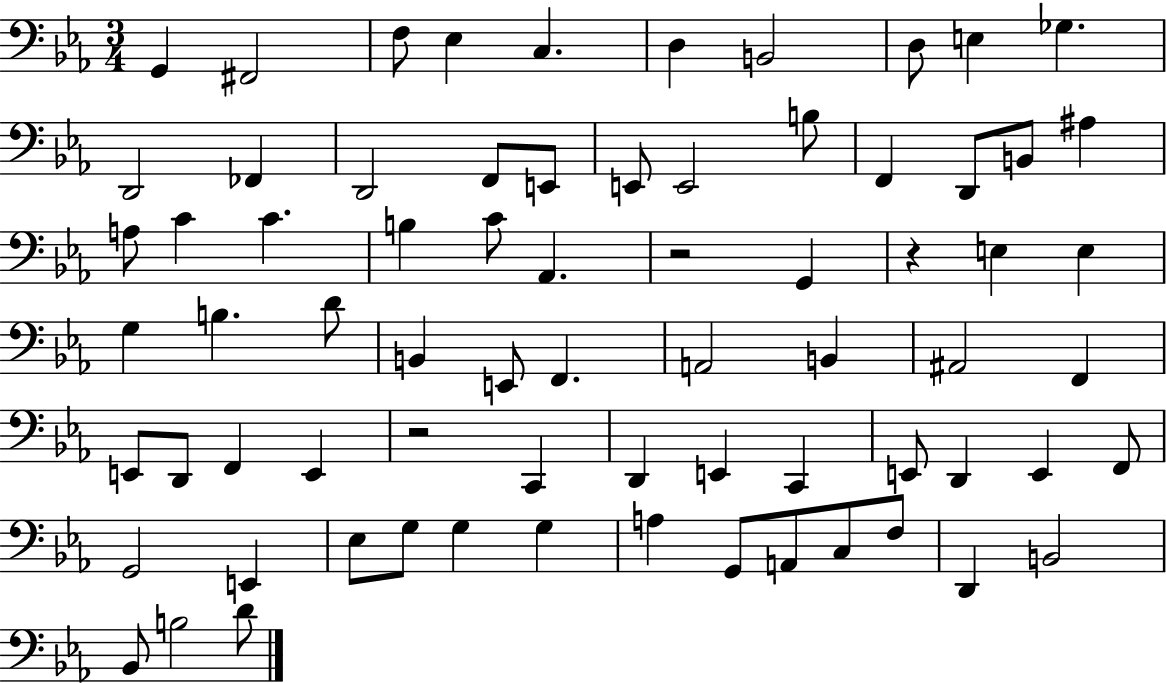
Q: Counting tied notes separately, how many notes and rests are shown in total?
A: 72